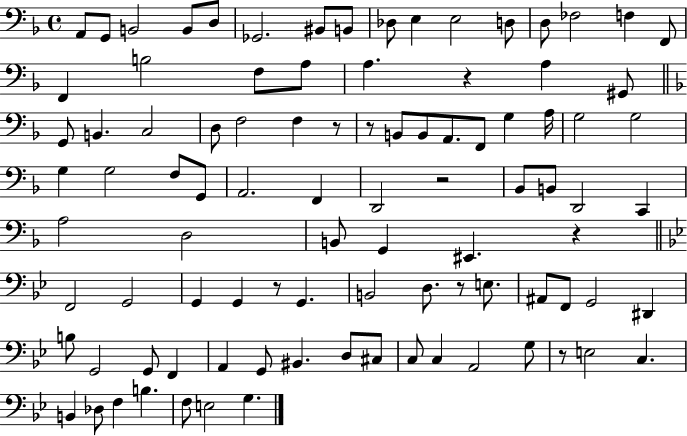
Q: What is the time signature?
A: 4/4